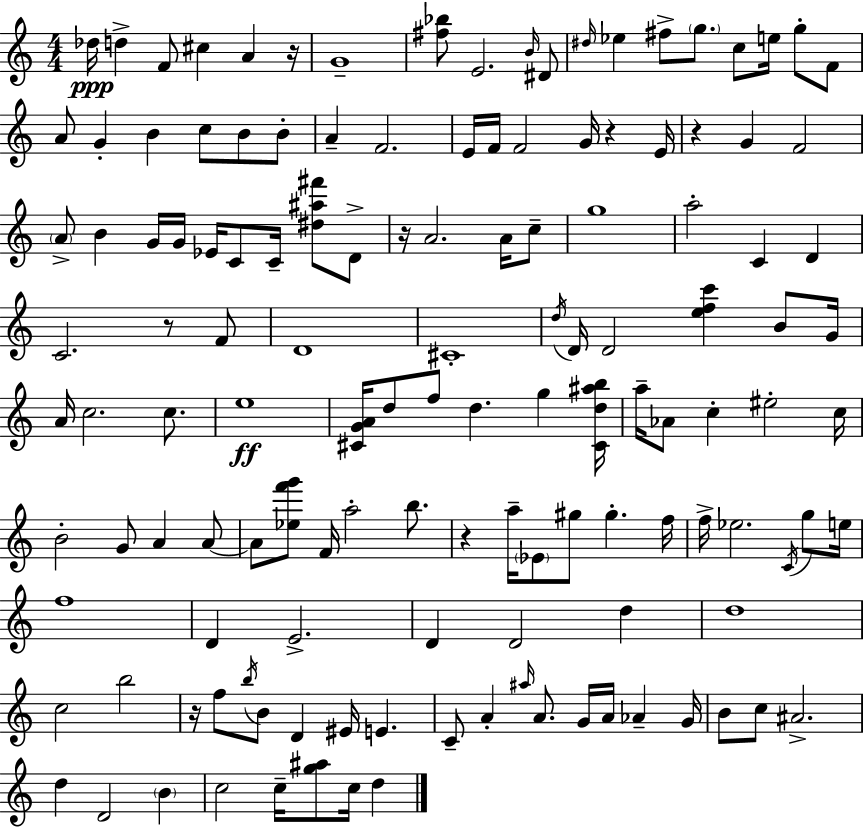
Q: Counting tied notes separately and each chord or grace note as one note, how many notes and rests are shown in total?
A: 134